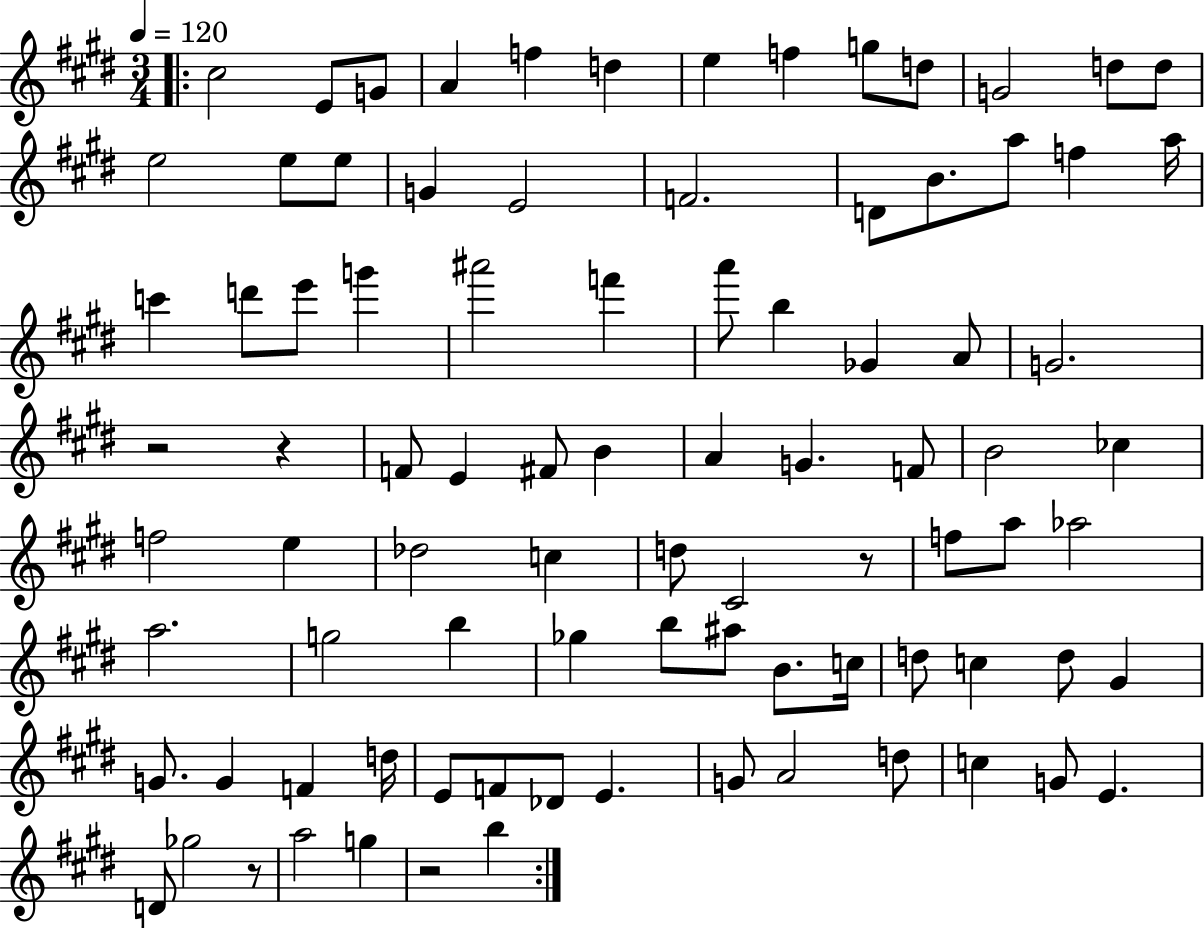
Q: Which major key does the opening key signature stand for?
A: E major